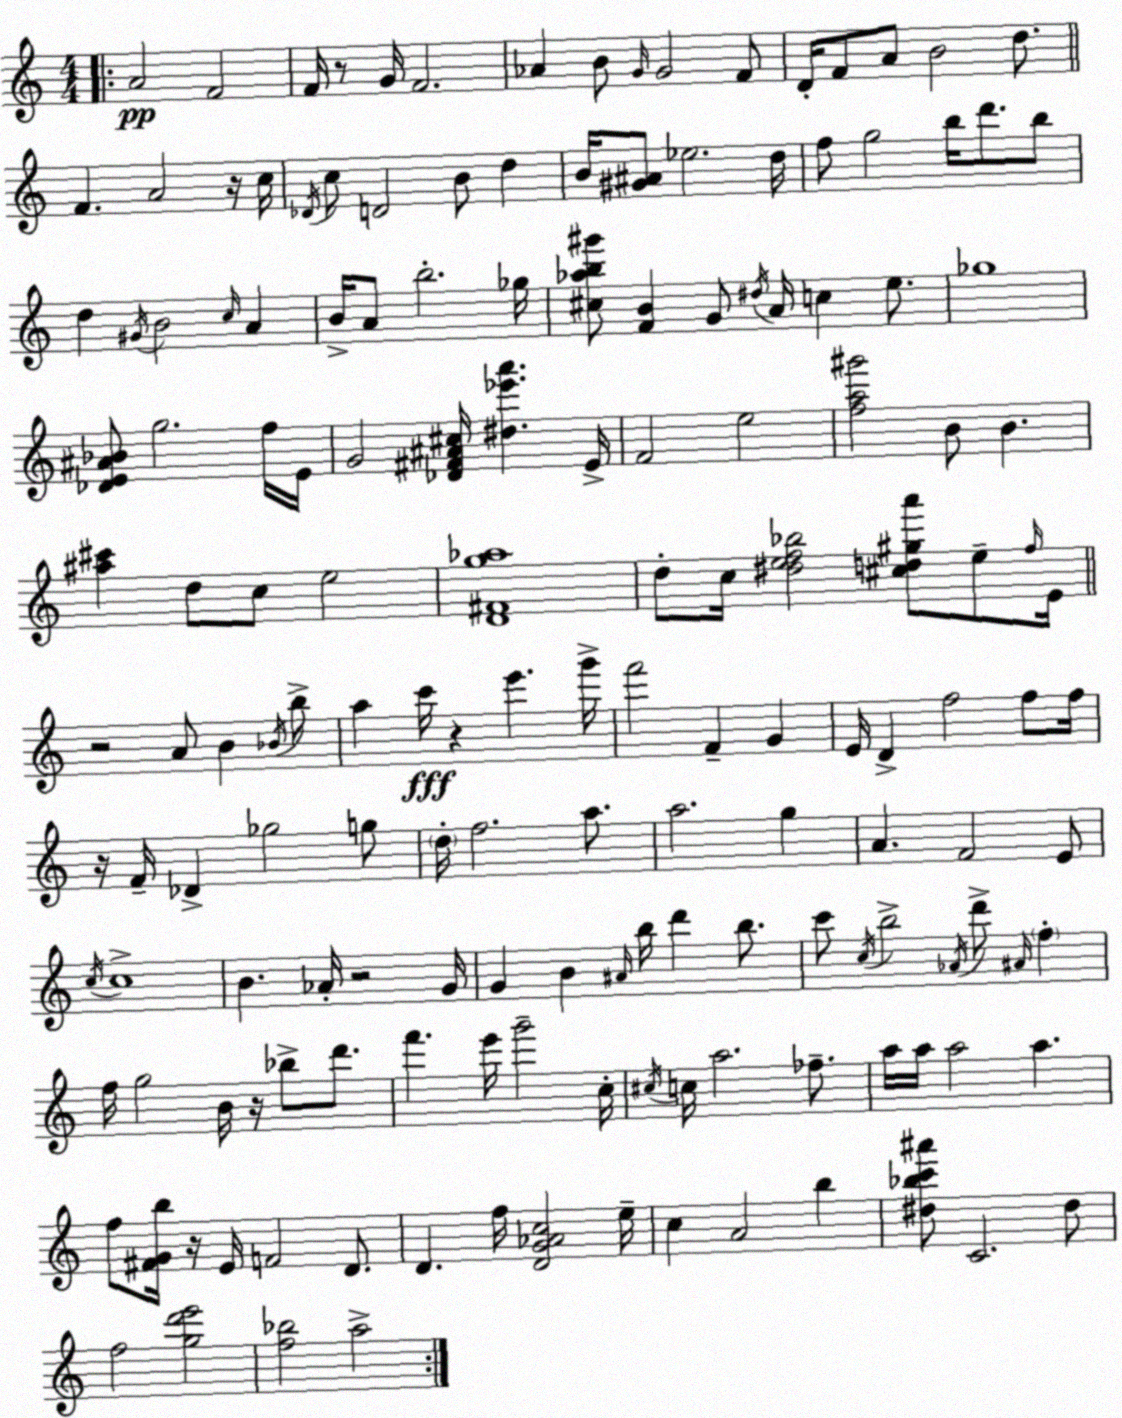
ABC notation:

X:1
T:
M:4/4
L:1/8
K:Am
|: !pp!A4 F4 | F/2 z G/2 F6 | _A2 B {G/2} G4 F | .D/2 F A B4 d3/2 ||
K:Am
F3 A4 z/2 c/2 | {/_D/2} c =D4 B =d2 | B/2 [^G^A] _e6 d/2 | f g4 b/2 d'3/2 b |
d2 {/^G/2} B4 {c/2} A2 | !accent!B/2 A .b6 _g/2 | [^c_ab^g'] [FB]2 =G {/^d/2} =A/2 =c2 e3/2 | _g8 |
[_DE^A_B] g6 f/2 E/2 | G4 [_D^F^A^c]/2 [^d_e'=a']3 !accent!=E/2 | F4 e4 | [fa^g']4 B B3 |
[^a^c']2 d =c e4 | [D^Fg_a]8 | .d c/2 [^def_b]4 [^c=d^ga'] !tenuto!e {f/2} E/2 ||
K:C
z4 A B2 {/_B/2} !accent!=b | a2 !fff!c'/2 z2 e'3 !accent!g'/2 | f'4 !tenuto!F2 G2 | E/2 !accent!D2 f4 f f/2 |
z/2 !tenuto!F/2 !accent!_D2 _g4 =g | .d/2 f6 a3/2 | a6 g2 | A3 F4 E |
{/c/2} !accent!c8 | B3 ._A/2 z4 G/2 | G2 B2 {^A/2} b/2 d'2 b3/2 | c' {/c/2} !accent!b4 {/_A/2} !accent!d' {^A/2} .f2 |
f/2 g4 B/2 z/2 !accent!_b d'3/2 | f'3 e'/2 !tenuto!g'4 .c/2 | {/^c/2} =c/2 a6 !tenuto!_f3/2 | a/2 a/2 a4 a3 |
f [^FGb]/2 z/2 E/2 =F4 D3/2 | D3 f/2 [DG_Ac]4 !tenuto!e/2 | c2 A4 b2 | [^d_bc'^a'] C6 ^d |
f4 [gd'e']4 | [f_b]4 !accent!a4 :|